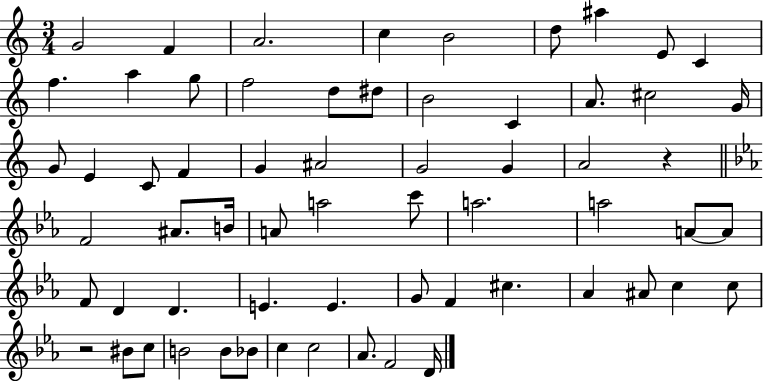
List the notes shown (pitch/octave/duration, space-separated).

G4/h F4/q A4/h. C5/q B4/h D5/e A#5/q E4/e C4/q F5/q. A5/q G5/e F5/h D5/e D#5/e B4/h C4/q A4/e. C#5/h G4/s G4/e E4/q C4/e F4/q G4/q A#4/h G4/h G4/q A4/h R/q F4/h A#4/e. B4/s A4/e A5/h C6/e A5/h. A5/h A4/e A4/e F4/e D4/q D4/q. E4/q. E4/q. G4/e F4/q C#5/q. Ab4/q A#4/e C5/q C5/e R/h B#4/e C5/e B4/h B4/e Bb4/e C5/q C5/h Ab4/e. F4/h D4/s